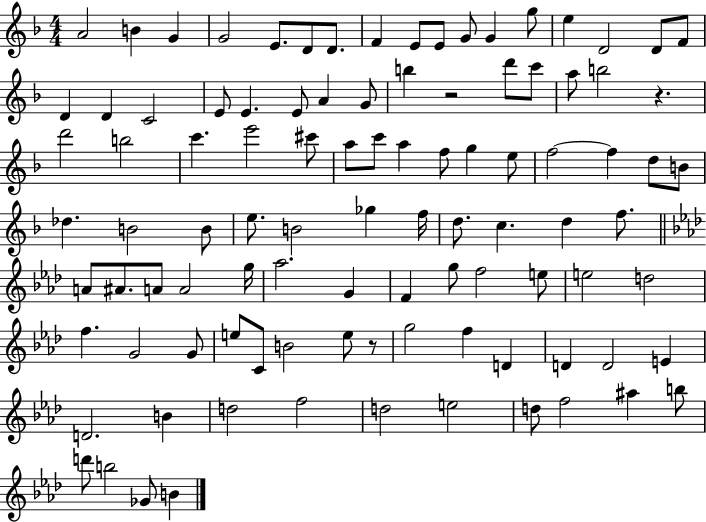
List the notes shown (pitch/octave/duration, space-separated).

A4/h B4/q G4/q G4/h E4/e. D4/e D4/e. F4/q E4/e E4/e G4/e G4/q G5/e E5/q D4/h D4/e F4/e D4/q D4/q C4/h E4/e E4/q. E4/e A4/q G4/e B5/q R/h D6/e C6/e A5/e B5/h R/q. D6/h B5/h C6/q. E6/h C#6/e A5/e C6/e A5/q F5/e G5/q E5/e F5/h F5/q D5/e B4/e Db5/q. B4/h B4/e E5/e. B4/h Gb5/q F5/s D5/e. C5/q. D5/q F5/e. A4/e A#4/e. A4/e A4/h G5/s Ab5/h. G4/q F4/q G5/e F5/h E5/e E5/h D5/h F5/q. G4/h G4/e E5/e C4/e B4/h E5/e R/e G5/h F5/q D4/q D4/q D4/h E4/q D4/h. B4/q D5/h F5/h D5/h E5/h D5/e F5/h A#5/q B5/e D6/e B5/h Gb4/e B4/q